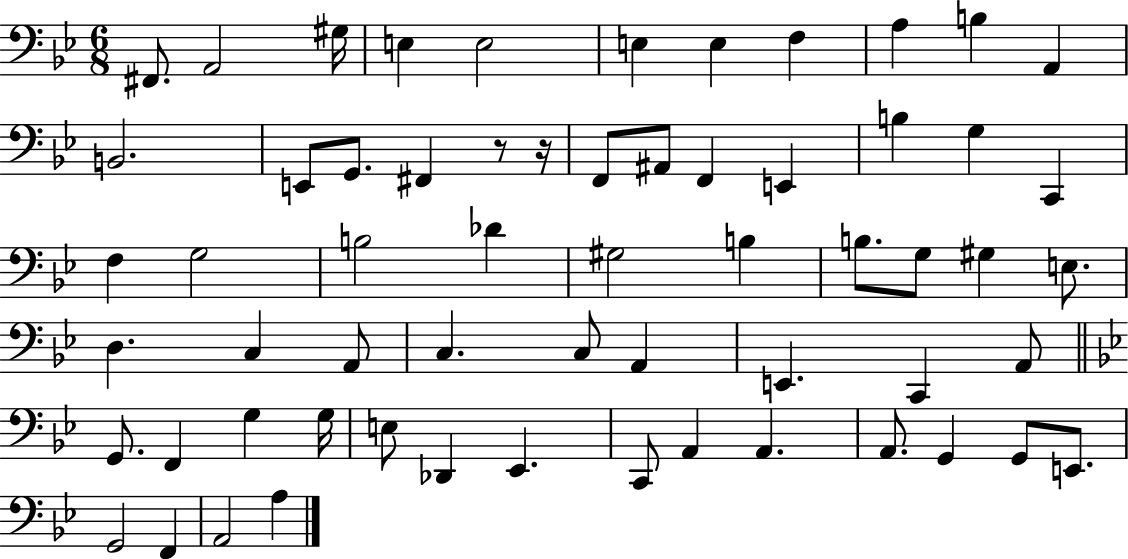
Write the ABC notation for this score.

X:1
T:
M:6/8
L:1/8
K:Bb clef=bass
^F,,3/2 A,,4 ^G,/2 | =E,2 =E,4 | =E,2 =E,2 F,2 | A,2 =B,2 A,,2 |
=B,,6 | =E,, G,,3/2 ^F,,2 z z/2 | F,, ^A,, F,,2 =E,,2 | =B,2 G,2 C,,2 |
F,2 G,4 | =B,4 _D2 | ^G,4 =B,2 | =B,3/2 G, ^G,2 =E,3/2 |
D,3 C,2 A,, | C,3 C, A,,2 | =E,,3 C,,2 A,, ||
K:Gm clef=bass
G,,3/2 F,,2 G,2 G,/2 | =E, _D,,2 _E,,3 | C,, A,,2 A,,3 | A,,3/2 G,,2 G,, =E,,3/2 |
G,,4 F,,2 | A,,4 A,2 |]